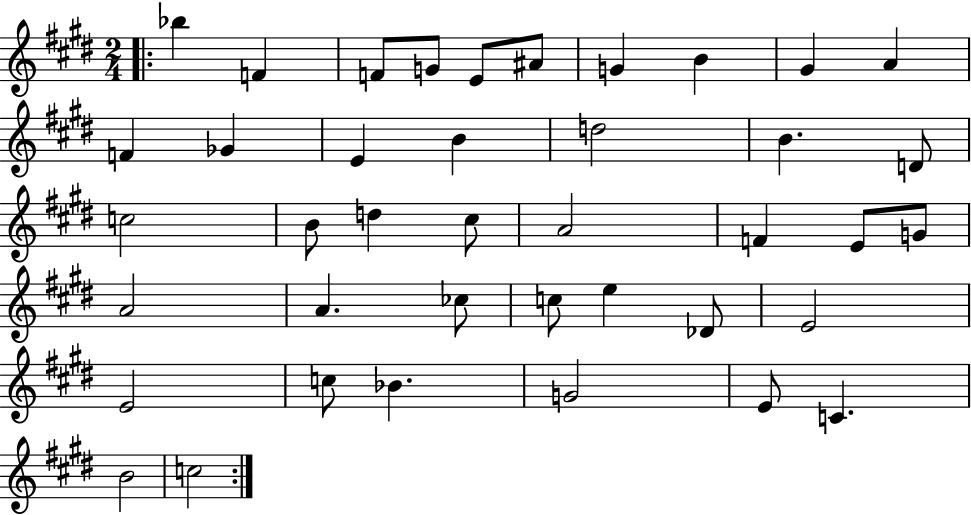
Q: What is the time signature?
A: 2/4